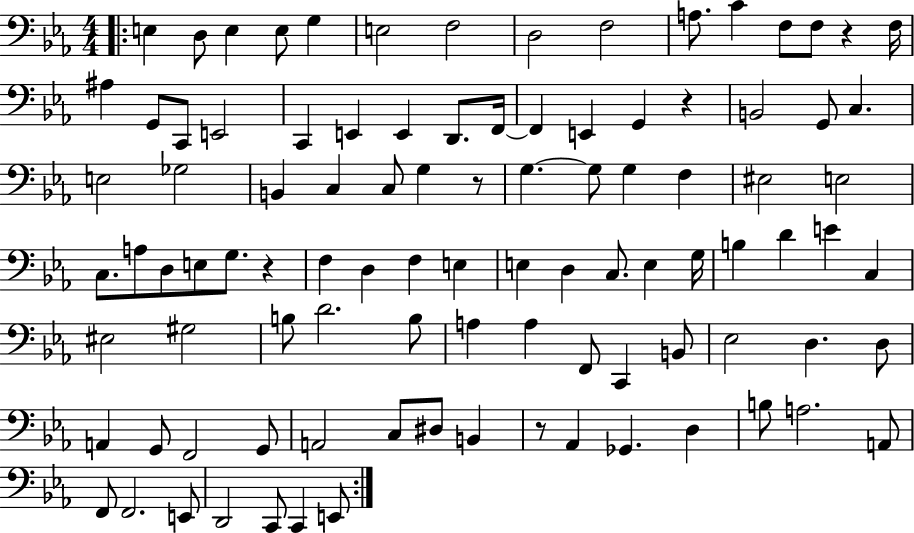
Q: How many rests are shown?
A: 5